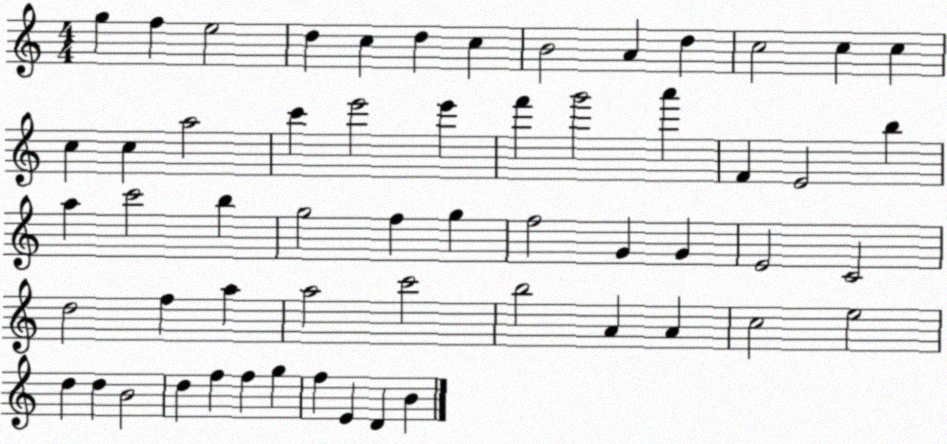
X:1
T:
M:4/4
L:1/8
K:C
g2 f2 e4 | d2 c2 d2 c2 | B4 A2 d2 | c4 c2 c2 |
c2 c2 a4 | c'2 e'4 e'2 | f'2 g'4 a'2 | F2 E4 b2 |
a2 c'4 b2 | g4 f2 g2 | f4 G2 G2 | E4 C4 |
d4 f2 a2 | a4 c'4 | b4 A2 A2 | c4 e4 |
d2 d2 B4 | d2 f2 f2 g2 | f2 E2 D2 B2 |]